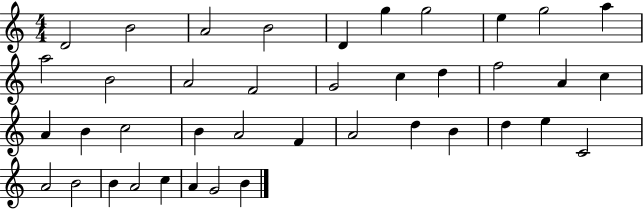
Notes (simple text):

D4/h B4/h A4/h B4/h D4/q G5/q G5/h E5/q G5/h A5/q A5/h B4/h A4/h F4/h G4/h C5/q D5/q F5/h A4/q C5/q A4/q B4/q C5/h B4/q A4/h F4/q A4/h D5/q B4/q D5/q E5/q C4/h A4/h B4/h B4/q A4/h C5/q A4/q G4/h B4/q